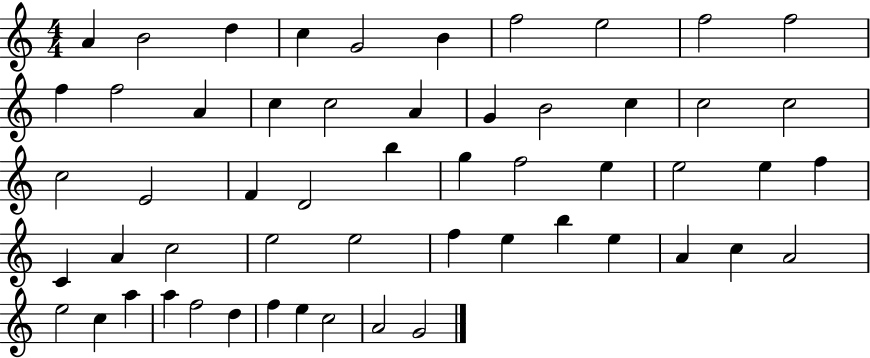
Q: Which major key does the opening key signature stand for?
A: C major